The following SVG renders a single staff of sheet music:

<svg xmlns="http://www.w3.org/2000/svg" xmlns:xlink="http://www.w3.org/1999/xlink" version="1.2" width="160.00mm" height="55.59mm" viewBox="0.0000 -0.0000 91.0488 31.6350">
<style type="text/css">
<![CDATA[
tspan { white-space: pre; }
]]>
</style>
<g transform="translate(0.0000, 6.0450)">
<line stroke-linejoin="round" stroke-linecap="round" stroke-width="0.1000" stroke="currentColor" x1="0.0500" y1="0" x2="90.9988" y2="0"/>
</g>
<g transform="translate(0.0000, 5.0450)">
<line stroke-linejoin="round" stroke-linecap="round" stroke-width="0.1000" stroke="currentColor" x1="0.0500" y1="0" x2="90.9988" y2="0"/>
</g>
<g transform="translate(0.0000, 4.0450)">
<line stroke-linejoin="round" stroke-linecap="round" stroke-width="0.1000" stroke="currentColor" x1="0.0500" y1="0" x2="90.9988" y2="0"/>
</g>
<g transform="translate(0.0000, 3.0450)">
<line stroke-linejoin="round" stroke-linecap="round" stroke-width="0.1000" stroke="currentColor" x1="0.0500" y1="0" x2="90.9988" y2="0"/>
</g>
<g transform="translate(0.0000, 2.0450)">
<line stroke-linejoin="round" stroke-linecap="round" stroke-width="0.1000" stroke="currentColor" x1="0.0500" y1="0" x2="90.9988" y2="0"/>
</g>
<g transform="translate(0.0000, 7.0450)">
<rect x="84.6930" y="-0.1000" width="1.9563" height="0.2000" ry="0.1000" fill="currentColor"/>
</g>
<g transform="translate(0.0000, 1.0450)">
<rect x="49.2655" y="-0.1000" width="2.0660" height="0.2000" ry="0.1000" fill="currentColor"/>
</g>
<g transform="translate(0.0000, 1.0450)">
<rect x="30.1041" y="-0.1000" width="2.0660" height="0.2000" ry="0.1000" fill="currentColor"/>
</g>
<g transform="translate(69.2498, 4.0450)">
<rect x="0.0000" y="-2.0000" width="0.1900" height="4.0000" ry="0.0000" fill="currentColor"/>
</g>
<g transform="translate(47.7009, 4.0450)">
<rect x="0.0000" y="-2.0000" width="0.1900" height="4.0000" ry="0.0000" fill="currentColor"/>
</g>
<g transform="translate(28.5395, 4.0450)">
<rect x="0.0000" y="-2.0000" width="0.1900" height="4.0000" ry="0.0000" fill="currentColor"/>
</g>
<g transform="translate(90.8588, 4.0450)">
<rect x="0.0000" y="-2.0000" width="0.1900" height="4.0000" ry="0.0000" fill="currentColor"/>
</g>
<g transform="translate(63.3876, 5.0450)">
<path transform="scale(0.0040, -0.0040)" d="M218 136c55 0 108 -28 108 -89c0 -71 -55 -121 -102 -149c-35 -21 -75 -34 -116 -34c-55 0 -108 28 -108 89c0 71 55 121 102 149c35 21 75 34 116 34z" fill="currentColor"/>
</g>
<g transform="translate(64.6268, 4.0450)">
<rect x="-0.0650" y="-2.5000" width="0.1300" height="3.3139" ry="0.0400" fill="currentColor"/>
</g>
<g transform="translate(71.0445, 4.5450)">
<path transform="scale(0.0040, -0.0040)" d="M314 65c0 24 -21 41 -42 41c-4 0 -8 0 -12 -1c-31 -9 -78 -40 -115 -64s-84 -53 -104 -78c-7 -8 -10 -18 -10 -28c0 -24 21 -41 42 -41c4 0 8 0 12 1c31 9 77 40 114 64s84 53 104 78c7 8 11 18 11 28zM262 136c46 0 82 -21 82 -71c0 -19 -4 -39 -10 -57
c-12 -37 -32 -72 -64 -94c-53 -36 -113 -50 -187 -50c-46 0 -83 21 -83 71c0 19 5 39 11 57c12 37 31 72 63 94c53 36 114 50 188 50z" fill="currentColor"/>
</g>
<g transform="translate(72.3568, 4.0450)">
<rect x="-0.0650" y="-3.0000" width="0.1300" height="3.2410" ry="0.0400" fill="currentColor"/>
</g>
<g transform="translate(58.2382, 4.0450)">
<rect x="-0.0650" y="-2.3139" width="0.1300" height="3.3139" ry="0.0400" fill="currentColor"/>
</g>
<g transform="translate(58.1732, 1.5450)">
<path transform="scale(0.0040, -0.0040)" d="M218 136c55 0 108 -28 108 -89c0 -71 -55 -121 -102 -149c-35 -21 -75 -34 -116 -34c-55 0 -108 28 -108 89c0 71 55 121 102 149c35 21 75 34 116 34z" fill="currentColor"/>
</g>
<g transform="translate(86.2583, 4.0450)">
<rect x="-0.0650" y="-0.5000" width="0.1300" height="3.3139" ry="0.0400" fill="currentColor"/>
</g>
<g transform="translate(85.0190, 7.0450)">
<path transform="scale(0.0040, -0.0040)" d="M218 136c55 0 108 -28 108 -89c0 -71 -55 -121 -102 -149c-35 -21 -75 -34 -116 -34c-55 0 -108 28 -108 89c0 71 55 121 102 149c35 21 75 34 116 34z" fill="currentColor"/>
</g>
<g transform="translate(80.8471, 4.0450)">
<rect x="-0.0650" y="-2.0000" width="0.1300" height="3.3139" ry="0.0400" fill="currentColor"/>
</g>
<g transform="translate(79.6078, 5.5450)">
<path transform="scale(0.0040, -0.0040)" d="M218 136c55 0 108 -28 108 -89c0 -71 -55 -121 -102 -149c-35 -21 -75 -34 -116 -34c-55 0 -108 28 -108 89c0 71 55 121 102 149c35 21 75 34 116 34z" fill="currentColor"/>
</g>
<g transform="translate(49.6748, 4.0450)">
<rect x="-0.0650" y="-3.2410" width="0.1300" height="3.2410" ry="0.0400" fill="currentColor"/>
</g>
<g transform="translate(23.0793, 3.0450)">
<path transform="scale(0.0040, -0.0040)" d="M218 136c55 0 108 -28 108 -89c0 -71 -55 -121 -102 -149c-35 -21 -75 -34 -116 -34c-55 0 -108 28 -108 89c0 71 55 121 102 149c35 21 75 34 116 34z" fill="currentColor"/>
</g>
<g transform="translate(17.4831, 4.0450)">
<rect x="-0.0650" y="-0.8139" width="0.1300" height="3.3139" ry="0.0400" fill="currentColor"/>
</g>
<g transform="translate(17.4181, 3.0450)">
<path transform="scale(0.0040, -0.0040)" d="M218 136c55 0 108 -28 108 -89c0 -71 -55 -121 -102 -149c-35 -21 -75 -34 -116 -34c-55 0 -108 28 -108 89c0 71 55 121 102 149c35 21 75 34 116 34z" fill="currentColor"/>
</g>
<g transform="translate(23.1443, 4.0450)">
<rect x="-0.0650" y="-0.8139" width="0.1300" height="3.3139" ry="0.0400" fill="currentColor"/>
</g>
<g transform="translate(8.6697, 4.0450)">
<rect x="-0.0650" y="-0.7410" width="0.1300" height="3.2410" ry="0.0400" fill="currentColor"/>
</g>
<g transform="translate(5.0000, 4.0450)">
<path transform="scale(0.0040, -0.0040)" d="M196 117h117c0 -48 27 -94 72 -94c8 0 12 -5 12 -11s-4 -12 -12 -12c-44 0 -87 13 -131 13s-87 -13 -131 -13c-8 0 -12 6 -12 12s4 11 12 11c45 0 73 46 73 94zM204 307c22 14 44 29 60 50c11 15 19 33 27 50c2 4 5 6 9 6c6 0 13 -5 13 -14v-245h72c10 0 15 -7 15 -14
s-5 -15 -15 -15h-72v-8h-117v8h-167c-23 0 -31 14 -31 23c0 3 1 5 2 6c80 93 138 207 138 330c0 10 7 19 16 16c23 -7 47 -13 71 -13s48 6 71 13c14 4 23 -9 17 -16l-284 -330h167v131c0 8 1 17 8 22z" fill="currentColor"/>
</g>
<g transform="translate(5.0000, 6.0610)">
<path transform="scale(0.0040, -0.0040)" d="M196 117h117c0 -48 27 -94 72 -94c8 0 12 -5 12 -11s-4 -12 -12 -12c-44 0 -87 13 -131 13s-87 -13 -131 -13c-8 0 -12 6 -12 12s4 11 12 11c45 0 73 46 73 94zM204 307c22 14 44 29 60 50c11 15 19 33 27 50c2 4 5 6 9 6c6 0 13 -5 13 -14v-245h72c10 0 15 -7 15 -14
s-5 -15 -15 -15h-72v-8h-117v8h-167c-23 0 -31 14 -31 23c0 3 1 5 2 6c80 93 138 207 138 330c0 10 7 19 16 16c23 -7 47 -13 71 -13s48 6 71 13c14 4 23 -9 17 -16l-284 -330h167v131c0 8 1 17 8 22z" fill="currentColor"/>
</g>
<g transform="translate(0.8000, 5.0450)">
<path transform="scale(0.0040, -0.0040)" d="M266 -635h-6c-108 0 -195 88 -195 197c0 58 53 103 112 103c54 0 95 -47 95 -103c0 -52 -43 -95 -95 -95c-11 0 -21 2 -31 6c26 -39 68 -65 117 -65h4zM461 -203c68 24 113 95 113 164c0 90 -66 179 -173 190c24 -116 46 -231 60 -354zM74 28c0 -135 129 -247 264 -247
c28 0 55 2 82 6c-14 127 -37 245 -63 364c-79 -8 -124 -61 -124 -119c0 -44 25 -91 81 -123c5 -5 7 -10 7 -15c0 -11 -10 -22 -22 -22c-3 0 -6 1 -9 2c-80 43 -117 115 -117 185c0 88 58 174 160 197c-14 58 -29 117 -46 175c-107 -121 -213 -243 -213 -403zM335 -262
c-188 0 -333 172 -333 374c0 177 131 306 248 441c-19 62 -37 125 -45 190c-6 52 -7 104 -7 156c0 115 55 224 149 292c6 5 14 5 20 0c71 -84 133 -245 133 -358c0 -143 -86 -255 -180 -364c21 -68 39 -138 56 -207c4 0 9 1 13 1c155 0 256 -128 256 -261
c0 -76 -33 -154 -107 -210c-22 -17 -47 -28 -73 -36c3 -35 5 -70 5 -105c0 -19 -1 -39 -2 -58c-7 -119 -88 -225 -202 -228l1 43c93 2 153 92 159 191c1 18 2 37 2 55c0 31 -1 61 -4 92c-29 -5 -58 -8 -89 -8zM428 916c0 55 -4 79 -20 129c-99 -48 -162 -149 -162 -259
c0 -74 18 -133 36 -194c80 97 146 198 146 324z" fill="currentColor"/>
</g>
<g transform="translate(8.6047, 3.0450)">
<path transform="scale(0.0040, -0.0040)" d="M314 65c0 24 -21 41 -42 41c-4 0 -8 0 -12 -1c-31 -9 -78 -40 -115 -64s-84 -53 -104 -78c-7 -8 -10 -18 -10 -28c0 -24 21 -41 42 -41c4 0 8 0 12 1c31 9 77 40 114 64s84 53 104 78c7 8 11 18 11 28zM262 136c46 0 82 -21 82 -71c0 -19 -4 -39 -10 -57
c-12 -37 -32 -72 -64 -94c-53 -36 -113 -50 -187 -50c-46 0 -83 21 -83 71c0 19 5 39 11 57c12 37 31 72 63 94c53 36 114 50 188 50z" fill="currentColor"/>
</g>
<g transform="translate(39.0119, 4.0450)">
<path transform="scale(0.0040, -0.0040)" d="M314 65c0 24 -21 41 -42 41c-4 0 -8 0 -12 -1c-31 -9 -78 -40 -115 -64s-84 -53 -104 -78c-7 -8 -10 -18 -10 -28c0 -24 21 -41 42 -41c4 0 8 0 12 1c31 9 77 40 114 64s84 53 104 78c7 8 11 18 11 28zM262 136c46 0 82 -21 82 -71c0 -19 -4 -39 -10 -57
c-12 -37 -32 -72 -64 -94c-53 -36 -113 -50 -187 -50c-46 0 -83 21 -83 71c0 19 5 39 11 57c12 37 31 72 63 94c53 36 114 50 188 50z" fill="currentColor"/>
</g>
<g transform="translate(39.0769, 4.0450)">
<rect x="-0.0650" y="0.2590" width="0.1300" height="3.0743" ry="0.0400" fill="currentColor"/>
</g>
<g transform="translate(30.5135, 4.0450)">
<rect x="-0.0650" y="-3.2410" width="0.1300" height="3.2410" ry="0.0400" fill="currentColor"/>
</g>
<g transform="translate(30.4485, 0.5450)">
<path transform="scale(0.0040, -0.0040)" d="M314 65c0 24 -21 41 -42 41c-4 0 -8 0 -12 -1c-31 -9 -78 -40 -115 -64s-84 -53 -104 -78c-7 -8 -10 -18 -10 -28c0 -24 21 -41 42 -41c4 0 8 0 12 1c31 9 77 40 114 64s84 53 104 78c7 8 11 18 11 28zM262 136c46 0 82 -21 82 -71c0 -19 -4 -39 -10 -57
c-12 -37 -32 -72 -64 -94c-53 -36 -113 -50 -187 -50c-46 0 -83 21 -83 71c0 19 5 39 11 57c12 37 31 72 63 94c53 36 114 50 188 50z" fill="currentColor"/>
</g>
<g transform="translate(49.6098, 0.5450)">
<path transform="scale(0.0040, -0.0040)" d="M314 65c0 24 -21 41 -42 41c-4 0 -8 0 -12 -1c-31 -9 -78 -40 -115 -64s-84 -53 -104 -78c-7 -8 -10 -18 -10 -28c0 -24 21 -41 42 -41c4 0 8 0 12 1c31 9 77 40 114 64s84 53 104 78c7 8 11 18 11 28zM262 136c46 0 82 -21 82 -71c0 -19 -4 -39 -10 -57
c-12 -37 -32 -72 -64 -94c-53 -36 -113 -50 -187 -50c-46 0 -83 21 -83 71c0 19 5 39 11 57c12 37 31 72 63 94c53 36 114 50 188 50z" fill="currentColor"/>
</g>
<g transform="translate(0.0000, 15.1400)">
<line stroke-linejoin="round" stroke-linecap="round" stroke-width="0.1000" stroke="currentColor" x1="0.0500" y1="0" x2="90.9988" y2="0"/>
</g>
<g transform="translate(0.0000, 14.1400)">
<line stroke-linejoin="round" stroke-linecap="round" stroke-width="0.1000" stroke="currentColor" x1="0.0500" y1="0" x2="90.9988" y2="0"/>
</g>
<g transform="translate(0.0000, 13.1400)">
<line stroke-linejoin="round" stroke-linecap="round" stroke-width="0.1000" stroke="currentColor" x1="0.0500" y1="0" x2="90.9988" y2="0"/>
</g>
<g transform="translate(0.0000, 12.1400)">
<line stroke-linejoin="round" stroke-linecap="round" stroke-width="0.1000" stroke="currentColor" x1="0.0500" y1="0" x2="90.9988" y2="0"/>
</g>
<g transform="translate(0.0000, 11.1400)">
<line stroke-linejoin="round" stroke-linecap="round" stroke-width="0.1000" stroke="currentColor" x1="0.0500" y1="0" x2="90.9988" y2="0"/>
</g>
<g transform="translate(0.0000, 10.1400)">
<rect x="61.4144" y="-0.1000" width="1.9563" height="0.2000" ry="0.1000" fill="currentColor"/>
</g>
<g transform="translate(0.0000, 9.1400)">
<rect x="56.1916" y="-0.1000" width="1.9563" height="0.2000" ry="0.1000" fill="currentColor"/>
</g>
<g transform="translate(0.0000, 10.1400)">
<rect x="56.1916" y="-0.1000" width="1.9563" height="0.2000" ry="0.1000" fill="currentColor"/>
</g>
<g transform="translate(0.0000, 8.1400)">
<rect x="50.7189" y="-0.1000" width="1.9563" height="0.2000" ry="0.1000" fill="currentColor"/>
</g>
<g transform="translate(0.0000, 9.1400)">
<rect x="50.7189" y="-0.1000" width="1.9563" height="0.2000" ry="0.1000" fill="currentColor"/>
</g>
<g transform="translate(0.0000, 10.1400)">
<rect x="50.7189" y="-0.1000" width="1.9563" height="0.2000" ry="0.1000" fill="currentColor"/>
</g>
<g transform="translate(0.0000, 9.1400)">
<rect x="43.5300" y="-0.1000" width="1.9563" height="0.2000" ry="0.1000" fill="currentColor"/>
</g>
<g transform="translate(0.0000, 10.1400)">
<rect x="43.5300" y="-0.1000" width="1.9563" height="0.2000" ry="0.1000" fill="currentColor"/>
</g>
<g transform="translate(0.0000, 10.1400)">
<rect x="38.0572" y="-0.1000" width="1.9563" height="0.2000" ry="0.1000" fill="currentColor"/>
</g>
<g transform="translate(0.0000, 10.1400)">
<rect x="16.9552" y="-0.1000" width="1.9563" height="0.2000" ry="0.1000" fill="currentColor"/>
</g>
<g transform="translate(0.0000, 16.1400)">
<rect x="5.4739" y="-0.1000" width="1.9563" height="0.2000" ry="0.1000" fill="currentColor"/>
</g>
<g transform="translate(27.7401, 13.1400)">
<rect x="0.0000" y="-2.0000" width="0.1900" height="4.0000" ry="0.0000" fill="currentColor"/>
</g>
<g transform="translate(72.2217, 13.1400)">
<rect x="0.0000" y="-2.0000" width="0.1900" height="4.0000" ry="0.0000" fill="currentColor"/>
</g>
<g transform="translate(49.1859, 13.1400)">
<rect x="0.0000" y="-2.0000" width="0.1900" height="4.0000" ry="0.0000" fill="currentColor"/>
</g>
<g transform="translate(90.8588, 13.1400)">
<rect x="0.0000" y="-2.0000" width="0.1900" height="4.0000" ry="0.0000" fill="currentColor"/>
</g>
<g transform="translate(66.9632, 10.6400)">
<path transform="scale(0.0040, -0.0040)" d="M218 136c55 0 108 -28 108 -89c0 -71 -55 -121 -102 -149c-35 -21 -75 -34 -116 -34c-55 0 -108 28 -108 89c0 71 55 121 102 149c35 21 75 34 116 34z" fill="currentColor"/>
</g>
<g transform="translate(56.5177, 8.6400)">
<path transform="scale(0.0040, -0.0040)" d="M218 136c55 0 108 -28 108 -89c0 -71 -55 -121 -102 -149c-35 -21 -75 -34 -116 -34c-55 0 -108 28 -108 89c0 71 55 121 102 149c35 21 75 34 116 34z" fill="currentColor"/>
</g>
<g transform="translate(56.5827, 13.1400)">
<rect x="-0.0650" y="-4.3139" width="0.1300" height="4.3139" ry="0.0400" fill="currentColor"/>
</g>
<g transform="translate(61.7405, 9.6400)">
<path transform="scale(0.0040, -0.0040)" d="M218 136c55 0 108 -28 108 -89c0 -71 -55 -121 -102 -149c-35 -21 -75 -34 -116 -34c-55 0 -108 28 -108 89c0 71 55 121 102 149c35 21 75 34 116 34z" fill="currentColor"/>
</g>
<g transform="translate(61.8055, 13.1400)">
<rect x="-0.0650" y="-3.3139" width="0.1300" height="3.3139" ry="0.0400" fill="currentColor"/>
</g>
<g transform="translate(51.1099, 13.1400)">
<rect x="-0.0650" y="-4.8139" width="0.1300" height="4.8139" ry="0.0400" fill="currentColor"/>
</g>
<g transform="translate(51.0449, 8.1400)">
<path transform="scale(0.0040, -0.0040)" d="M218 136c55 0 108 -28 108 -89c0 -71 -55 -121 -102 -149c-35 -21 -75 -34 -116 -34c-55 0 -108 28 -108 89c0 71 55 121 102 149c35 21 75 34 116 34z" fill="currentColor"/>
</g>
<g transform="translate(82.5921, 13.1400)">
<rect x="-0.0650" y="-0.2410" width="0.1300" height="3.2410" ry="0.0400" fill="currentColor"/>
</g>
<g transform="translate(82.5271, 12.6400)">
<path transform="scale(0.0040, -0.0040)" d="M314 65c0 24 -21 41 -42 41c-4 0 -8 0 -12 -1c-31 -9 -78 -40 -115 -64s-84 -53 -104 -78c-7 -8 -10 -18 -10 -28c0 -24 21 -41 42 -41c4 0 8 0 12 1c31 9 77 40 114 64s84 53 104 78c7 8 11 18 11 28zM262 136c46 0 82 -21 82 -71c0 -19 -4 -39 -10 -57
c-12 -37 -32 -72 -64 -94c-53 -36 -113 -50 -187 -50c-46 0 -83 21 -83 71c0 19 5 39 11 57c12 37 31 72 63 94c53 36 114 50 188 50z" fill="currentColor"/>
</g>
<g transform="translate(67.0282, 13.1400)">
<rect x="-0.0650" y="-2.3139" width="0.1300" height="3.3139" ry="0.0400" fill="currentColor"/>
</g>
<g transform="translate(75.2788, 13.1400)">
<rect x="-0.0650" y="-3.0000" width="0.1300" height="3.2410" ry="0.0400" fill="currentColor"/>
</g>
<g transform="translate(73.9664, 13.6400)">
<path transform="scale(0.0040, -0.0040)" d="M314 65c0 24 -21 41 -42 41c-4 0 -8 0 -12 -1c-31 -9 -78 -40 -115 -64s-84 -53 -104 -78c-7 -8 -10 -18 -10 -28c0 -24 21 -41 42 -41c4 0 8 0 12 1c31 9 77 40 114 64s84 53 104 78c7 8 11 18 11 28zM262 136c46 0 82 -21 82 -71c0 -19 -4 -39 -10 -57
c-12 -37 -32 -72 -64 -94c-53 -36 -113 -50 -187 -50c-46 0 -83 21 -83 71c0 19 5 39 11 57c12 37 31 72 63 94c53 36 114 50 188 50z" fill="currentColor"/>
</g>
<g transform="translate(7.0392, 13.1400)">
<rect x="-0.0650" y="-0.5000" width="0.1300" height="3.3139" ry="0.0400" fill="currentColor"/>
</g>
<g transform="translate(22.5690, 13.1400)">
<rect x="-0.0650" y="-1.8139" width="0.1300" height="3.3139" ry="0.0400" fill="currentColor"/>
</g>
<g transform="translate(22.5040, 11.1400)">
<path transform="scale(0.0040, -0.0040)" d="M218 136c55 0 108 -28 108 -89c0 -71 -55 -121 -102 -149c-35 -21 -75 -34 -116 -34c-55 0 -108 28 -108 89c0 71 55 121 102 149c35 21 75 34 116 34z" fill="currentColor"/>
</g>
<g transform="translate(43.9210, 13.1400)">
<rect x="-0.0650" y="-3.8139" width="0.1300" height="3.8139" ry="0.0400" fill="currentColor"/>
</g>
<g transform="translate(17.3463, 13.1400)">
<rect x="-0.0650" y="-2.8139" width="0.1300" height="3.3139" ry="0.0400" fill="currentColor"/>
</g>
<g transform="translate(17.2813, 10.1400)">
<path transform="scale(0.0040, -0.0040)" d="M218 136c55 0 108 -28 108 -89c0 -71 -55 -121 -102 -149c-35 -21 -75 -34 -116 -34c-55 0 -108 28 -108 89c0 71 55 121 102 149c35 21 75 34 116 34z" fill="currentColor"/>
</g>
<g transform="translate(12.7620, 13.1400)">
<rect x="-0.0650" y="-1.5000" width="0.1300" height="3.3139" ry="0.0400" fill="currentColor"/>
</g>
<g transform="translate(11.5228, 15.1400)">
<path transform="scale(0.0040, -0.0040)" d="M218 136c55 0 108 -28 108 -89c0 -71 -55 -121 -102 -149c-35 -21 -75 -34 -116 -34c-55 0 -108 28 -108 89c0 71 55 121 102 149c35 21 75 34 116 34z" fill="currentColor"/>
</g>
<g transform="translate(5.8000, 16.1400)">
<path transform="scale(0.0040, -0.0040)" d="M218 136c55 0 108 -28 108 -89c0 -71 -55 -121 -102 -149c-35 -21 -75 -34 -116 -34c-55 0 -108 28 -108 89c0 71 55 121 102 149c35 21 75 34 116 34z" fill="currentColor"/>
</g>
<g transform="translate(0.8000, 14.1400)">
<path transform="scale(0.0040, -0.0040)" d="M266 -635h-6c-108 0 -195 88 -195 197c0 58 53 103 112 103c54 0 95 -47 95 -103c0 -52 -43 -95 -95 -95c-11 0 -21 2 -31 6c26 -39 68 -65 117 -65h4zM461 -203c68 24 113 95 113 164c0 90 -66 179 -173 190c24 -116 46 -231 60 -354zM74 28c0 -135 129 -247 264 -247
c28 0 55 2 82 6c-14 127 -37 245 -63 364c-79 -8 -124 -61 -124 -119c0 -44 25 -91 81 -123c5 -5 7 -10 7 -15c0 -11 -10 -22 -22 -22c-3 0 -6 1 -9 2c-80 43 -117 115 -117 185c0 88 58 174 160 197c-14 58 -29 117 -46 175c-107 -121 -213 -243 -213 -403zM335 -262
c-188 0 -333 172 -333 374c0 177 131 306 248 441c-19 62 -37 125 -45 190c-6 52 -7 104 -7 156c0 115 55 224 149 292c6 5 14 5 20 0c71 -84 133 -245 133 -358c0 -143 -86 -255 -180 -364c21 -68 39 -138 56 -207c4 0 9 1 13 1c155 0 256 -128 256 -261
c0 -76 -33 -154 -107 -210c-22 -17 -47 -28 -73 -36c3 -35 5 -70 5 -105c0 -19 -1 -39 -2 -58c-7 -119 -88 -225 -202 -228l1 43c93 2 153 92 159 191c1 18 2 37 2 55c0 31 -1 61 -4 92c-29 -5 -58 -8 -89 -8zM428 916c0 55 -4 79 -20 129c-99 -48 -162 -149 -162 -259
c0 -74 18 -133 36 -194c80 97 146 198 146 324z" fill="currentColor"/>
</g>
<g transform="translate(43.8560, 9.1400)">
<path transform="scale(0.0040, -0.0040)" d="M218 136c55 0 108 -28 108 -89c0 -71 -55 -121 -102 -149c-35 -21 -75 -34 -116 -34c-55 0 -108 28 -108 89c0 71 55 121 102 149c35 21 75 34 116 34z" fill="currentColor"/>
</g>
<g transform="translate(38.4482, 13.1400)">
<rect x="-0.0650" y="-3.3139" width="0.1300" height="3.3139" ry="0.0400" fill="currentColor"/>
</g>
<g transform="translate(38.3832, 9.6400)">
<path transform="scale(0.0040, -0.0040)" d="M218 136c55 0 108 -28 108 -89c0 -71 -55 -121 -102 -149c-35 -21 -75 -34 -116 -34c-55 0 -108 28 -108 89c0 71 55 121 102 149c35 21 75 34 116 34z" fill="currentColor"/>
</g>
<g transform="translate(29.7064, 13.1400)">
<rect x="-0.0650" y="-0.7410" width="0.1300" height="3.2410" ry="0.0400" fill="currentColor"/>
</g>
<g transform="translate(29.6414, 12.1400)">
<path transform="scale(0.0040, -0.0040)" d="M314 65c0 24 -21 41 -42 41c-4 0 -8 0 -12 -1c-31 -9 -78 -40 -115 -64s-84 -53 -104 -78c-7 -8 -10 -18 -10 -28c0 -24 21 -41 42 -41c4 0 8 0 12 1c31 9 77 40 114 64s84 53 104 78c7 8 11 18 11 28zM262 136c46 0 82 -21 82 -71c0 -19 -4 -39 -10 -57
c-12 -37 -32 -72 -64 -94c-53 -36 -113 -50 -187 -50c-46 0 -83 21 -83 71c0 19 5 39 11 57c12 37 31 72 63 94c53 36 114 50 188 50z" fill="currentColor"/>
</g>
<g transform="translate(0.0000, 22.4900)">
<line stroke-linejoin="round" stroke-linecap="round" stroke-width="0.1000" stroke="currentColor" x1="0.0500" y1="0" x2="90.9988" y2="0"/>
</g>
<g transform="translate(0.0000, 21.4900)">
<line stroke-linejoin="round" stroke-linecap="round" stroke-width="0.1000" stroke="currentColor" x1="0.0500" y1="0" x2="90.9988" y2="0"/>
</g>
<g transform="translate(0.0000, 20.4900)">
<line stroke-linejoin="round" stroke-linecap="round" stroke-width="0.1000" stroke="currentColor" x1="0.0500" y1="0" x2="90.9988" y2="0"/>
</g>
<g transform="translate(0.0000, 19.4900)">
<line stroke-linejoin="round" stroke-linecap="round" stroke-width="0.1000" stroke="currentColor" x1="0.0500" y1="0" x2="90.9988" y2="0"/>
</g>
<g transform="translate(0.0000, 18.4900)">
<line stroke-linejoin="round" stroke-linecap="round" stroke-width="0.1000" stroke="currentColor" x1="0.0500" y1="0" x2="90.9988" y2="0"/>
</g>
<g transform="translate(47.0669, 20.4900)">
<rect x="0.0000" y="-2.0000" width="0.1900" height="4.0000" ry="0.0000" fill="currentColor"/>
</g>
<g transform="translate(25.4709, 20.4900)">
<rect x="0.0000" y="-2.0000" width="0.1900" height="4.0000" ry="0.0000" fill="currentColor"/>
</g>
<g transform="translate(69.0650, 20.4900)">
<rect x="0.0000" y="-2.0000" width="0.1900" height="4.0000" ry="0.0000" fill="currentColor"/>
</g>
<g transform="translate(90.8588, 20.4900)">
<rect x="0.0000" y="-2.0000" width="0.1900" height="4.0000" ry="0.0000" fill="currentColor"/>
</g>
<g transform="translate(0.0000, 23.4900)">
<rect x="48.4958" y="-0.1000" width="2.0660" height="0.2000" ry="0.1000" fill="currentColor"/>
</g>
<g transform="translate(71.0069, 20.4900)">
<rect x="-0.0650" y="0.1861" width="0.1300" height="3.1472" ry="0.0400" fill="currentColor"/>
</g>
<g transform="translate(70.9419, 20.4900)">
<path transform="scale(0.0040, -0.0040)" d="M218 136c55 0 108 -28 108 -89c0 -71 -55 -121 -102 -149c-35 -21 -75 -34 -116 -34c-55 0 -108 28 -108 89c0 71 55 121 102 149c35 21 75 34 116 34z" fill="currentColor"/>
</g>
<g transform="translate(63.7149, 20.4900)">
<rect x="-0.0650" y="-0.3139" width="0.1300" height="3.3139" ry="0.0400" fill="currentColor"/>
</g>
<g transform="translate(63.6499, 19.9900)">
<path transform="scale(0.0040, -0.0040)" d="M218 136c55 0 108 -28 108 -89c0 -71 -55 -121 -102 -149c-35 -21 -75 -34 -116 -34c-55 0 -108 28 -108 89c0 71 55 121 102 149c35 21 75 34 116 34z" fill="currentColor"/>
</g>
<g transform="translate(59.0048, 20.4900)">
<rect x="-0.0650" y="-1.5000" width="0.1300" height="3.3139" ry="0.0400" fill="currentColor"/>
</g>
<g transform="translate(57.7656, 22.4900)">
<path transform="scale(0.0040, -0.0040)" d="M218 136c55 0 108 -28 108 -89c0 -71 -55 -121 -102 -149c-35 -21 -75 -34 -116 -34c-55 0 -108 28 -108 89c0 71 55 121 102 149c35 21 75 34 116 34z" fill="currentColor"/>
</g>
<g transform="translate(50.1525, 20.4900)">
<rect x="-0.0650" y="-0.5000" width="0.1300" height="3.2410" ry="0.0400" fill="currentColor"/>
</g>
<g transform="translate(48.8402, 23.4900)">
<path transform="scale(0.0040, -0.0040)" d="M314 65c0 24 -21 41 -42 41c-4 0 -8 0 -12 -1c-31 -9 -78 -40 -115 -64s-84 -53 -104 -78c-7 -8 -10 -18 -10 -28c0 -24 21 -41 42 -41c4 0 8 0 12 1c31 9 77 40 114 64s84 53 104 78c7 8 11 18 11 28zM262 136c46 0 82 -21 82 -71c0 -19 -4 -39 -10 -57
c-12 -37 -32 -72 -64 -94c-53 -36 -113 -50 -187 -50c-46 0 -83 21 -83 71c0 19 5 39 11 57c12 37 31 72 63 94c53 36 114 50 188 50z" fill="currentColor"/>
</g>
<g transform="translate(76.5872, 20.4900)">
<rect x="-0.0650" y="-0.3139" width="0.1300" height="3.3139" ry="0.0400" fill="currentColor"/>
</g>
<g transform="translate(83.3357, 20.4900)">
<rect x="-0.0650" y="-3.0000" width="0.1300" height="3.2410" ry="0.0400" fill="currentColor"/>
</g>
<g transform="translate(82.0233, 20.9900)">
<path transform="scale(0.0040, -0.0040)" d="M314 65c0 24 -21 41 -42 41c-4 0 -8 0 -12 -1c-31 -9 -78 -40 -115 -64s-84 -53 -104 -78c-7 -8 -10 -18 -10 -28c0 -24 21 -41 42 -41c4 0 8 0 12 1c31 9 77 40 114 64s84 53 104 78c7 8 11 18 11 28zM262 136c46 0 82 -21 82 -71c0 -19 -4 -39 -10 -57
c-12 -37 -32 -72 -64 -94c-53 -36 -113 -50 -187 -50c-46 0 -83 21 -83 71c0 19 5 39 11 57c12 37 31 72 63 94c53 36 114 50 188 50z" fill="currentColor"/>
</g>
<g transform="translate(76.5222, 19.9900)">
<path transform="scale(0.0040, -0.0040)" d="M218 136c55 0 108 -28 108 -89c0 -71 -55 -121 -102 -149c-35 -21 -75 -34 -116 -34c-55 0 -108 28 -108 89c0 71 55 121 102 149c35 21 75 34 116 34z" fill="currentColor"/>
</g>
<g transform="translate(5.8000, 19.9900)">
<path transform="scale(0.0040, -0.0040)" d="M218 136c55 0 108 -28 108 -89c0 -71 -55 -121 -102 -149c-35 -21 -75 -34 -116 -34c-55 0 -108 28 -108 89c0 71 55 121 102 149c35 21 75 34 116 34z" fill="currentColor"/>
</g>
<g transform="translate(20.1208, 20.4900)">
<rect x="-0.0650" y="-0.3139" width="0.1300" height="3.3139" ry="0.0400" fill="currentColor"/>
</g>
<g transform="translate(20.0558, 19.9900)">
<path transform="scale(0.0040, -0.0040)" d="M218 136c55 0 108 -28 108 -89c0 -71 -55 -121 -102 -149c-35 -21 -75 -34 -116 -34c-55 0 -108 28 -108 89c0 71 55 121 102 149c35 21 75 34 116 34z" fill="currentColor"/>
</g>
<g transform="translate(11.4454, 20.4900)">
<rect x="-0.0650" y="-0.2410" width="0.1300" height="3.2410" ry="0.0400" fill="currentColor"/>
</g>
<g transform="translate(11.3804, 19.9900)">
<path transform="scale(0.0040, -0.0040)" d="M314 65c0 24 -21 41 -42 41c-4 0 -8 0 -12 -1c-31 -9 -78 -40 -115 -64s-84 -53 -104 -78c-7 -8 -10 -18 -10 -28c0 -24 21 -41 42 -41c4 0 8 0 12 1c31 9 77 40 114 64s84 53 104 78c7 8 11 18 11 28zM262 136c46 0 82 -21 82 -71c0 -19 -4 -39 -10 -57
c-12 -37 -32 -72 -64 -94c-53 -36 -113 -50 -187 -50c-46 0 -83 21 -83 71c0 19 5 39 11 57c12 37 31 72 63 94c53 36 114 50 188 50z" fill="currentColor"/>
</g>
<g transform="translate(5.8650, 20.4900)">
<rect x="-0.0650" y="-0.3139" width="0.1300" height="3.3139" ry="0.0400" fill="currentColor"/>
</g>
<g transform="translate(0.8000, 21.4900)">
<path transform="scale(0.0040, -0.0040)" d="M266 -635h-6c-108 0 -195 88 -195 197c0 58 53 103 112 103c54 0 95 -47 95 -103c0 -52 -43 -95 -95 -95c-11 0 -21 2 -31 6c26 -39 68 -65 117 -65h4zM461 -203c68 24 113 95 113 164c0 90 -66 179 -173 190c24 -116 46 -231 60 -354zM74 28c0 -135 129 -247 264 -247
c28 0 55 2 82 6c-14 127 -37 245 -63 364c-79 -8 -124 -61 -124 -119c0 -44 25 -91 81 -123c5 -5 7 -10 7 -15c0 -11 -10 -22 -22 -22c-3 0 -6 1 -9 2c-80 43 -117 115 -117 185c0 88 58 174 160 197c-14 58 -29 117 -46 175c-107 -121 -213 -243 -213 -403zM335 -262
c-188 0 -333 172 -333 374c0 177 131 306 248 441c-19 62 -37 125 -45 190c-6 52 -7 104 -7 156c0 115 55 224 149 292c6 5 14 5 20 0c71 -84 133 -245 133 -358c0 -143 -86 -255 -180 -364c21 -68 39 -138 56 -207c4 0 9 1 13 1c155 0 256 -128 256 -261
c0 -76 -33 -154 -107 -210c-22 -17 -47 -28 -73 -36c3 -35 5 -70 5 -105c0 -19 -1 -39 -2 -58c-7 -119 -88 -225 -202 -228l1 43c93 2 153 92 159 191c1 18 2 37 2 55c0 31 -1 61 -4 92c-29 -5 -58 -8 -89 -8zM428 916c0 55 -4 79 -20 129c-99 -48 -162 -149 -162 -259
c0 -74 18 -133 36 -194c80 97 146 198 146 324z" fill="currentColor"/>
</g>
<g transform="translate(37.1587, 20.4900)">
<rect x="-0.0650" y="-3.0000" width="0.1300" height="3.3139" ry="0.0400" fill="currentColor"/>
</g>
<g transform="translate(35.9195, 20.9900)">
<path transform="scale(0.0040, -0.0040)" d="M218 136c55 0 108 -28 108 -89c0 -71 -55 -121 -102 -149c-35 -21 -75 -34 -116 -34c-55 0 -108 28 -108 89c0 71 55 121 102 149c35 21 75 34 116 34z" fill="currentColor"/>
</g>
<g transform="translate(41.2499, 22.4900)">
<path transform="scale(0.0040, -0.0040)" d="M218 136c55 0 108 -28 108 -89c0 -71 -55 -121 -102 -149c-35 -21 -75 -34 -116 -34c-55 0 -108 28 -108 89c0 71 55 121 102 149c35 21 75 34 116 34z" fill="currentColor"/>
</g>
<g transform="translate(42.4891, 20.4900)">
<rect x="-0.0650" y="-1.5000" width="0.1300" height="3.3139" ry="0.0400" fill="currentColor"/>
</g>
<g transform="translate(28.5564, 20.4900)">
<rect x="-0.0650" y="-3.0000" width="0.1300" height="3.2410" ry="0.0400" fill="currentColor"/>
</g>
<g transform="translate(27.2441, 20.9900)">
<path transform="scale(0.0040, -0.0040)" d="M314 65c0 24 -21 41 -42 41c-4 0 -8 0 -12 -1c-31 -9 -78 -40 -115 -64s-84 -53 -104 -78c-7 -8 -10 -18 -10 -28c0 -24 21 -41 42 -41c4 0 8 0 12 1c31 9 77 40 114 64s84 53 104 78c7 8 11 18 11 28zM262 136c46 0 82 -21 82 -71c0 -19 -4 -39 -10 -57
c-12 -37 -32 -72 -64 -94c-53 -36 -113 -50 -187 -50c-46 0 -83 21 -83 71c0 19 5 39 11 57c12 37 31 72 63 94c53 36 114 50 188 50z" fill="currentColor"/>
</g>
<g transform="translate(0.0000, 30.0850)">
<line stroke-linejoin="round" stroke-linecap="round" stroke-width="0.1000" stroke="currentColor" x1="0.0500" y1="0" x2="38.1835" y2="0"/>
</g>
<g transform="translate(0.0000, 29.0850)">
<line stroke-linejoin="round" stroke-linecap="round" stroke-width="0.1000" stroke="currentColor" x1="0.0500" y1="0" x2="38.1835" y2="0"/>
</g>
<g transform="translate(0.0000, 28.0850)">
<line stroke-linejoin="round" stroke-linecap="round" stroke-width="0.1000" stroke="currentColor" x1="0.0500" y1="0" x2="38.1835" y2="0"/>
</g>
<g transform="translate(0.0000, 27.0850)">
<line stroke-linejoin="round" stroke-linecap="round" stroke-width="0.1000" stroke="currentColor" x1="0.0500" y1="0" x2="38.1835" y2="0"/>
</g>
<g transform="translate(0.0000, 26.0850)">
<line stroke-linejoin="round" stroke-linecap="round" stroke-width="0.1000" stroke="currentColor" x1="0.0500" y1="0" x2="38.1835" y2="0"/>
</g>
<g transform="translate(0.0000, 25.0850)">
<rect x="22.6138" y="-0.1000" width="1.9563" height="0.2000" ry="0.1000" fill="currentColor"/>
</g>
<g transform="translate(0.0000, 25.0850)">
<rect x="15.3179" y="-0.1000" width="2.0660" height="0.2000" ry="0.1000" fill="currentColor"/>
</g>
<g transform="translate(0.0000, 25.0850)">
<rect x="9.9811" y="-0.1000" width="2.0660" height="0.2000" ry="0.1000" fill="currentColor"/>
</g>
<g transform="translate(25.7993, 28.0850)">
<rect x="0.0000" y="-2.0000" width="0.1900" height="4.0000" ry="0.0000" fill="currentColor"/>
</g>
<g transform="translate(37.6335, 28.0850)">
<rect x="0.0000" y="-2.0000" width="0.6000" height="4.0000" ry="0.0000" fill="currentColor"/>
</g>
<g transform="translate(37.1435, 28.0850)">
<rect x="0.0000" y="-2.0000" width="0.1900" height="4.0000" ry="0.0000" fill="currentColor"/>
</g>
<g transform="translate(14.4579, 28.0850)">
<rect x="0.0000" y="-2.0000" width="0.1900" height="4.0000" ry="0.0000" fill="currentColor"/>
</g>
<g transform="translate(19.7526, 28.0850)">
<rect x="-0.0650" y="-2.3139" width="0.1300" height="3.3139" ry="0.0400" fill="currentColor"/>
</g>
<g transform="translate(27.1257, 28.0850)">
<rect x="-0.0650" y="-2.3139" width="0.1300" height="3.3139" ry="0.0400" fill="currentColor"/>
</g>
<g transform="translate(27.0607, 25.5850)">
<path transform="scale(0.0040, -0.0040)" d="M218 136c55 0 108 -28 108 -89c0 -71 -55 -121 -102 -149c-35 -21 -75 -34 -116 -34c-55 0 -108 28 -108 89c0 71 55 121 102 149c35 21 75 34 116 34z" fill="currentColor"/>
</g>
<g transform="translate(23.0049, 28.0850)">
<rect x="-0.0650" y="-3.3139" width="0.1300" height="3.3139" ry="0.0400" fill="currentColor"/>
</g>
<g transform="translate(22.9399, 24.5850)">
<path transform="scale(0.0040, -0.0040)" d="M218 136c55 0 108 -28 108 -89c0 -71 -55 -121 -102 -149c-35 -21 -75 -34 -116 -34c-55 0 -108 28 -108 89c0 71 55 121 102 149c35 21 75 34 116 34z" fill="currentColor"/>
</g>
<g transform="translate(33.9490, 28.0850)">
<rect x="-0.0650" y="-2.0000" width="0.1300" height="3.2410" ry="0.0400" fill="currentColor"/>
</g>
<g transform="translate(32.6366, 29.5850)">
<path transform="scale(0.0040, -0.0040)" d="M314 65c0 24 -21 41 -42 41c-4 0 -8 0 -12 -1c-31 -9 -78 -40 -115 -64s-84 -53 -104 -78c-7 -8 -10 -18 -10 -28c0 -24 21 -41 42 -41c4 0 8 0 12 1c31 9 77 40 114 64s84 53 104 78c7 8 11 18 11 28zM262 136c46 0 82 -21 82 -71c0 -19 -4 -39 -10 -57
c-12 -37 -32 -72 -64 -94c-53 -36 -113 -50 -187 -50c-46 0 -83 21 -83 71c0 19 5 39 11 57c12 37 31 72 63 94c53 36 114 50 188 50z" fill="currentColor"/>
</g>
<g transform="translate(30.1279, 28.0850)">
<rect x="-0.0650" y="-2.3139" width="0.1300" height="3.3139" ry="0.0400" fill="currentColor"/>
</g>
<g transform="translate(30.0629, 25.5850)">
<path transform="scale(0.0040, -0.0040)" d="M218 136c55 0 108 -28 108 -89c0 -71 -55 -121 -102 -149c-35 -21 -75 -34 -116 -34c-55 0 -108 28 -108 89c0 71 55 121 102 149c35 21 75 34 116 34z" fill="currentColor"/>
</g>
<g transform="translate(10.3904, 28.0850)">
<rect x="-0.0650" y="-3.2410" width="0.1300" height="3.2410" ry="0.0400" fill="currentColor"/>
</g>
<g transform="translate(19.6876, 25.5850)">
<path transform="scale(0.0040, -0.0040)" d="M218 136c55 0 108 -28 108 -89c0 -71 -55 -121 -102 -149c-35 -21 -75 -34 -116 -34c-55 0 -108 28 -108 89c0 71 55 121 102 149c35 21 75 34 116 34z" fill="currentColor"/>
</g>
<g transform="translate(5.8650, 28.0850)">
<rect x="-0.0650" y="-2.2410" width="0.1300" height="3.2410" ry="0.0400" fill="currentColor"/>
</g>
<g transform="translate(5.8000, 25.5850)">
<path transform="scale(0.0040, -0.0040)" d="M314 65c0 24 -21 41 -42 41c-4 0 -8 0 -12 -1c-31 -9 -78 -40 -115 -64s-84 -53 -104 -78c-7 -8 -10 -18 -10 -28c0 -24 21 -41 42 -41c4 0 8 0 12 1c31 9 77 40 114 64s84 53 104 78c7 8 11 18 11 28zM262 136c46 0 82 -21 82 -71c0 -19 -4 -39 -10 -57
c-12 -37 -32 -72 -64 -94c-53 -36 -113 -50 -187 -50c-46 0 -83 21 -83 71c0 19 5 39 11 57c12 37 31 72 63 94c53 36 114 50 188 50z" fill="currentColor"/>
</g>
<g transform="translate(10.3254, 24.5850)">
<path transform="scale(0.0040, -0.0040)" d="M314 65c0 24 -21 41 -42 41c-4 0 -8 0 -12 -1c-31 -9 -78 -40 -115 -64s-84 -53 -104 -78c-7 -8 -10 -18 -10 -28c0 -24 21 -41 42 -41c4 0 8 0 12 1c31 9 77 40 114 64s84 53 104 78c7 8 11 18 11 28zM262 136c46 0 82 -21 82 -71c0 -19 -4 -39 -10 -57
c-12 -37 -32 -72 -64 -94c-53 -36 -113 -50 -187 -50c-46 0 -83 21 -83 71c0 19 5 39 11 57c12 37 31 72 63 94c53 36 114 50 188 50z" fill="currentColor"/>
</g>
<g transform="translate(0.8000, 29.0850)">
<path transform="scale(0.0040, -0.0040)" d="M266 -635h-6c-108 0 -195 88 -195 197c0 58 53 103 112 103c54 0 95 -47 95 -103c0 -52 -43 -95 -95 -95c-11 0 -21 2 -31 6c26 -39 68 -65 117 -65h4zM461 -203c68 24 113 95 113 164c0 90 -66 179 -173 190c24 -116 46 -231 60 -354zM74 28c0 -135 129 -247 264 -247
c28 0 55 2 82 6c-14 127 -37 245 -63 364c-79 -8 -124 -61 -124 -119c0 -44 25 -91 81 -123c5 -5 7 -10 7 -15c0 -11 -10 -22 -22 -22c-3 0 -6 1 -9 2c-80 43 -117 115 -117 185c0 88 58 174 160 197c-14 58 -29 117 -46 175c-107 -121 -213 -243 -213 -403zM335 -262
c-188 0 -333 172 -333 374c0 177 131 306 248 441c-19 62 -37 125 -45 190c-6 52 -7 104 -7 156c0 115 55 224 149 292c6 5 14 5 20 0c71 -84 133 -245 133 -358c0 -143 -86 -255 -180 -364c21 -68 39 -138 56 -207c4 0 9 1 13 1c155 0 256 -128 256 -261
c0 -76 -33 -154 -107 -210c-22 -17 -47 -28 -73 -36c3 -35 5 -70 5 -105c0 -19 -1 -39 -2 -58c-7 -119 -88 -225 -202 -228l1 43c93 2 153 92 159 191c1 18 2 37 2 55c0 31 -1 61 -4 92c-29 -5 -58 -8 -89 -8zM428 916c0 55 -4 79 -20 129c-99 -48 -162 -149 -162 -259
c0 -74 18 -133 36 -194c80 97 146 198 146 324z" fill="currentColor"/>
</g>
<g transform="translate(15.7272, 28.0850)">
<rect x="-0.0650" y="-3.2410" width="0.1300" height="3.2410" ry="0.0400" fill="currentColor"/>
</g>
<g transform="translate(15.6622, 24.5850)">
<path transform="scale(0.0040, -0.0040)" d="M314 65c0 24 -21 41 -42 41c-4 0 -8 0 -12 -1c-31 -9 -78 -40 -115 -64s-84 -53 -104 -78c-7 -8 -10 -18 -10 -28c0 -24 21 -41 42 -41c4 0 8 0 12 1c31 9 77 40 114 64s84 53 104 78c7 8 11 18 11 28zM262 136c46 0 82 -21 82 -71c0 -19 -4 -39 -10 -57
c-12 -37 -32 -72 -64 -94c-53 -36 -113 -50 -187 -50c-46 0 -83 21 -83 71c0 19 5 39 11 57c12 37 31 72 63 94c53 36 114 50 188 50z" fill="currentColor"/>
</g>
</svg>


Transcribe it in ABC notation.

X:1
T:
M:4/4
L:1/8
K:C
d4 d2 d2 | b4 B4 | b4 g2 G2 | A4 F2 C2 |
C2 E2 a2 f2 | d4 b2 c'2 | e'2 d'2 b2 g2 | A4 c4 |
c2 c4 c2 | A4 A2 E2 | C4 E2 c2 | B2 c2 A4 |
g4 b4 | b4 g2 b2 | g2 g2 F4 |]